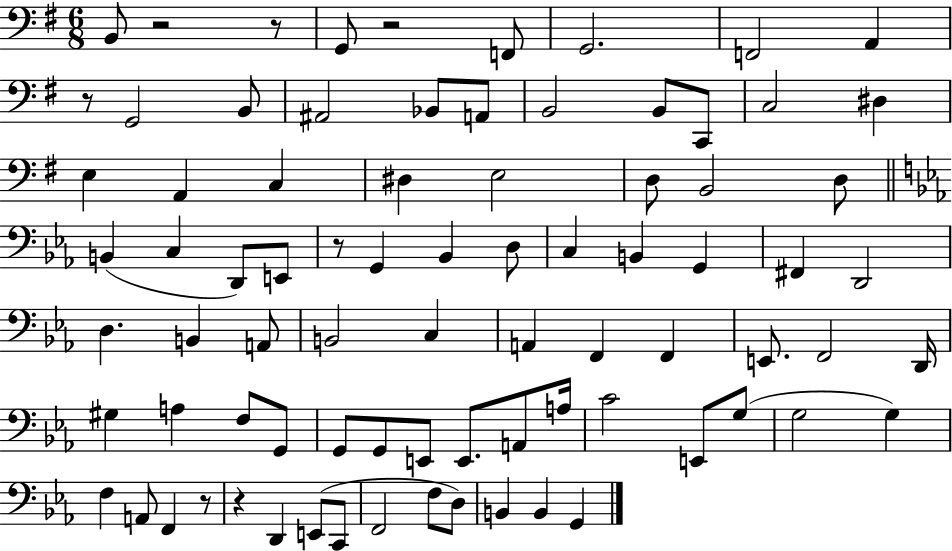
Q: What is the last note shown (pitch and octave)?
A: G2